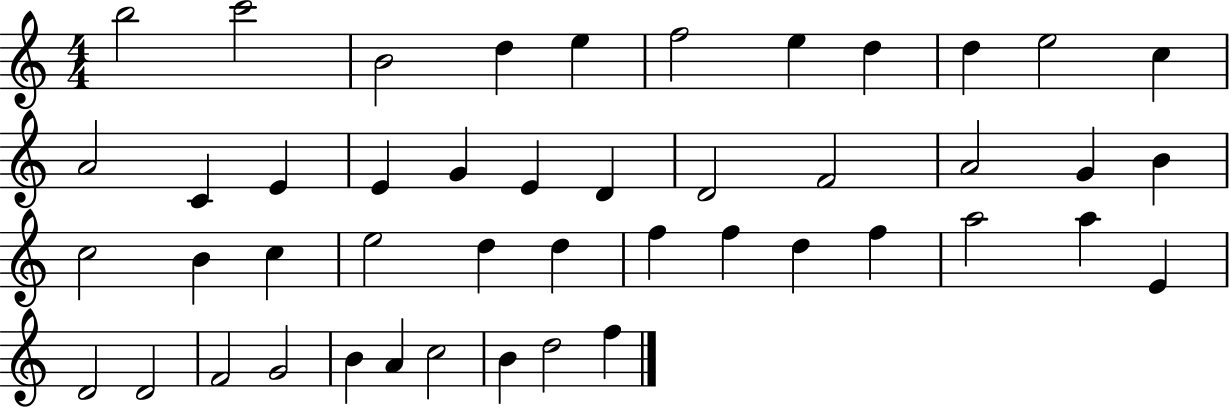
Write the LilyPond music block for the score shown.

{
  \clef treble
  \numericTimeSignature
  \time 4/4
  \key c \major
  b''2 c'''2 | b'2 d''4 e''4 | f''2 e''4 d''4 | d''4 e''2 c''4 | \break a'2 c'4 e'4 | e'4 g'4 e'4 d'4 | d'2 f'2 | a'2 g'4 b'4 | \break c''2 b'4 c''4 | e''2 d''4 d''4 | f''4 f''4 d''4 f''4 | a''2 a''4 e'4 | \break d'2 d'2 | f'2 g'2 | b'4 a'4 c''2 | b'4 d''2 f''4 | \break \bar "|."
}